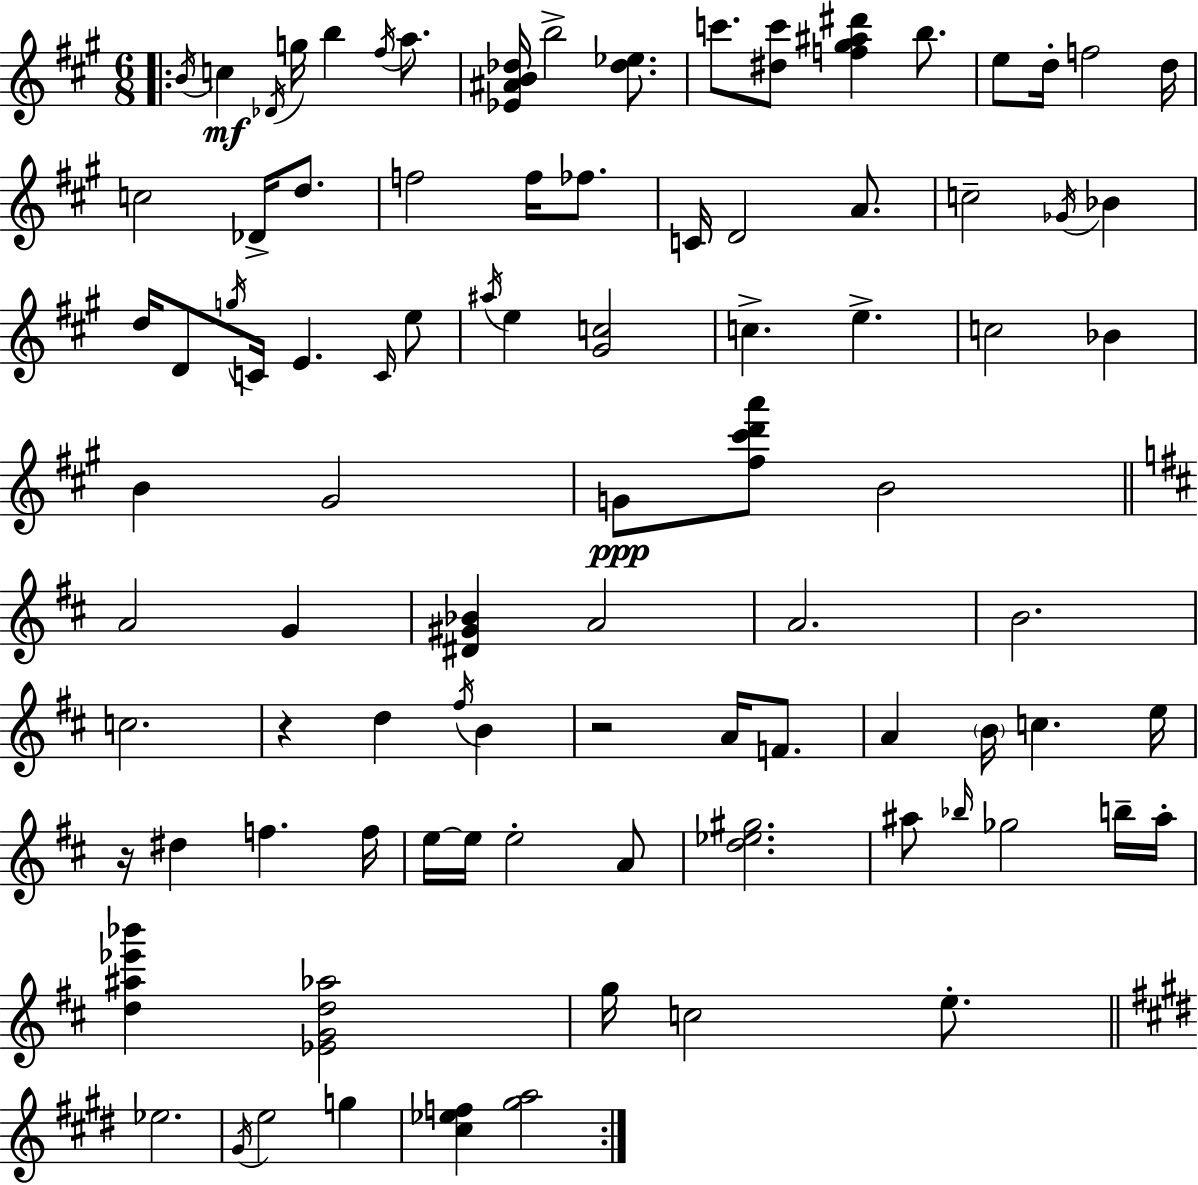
{
  \clef treble
  \numericTimeSignature
  \time 6/8
  \key a \major
  \repeat volta 2 { \bar ".|:" \acciaccatura { b'16 }\mf c''4 \acciaccatura { des'16 } g''16 b''4 \acciaccatura { fis''16 } a''8. | <ees' ais' b' des''>16 b''2-> <des'' ees''>8. | c'''8. <dis'' c'''>8 <f'' gis'' ais'' dis'''>4 b''8. | e''8 d''16-. f''2 d''16 | \break c''2 des'16-> d''8. | f''2 f''16 fes''8. | c'16 d'2 a'8. | c''2-- \acciaccatura { ges'16 } bes'4 | \break d''16 d'8 \acciaccatura { g''16 } c'16 e'4. \grace { c'16 } e''8 | \acciaccatura { ais''16 } e''4 <gis' c''>2 | c''4.-> e''4.-> | c''2 bes'4 | \break b'4 gis'2 | g'8\ppp <fis'' cis''' d''' a'''>8 b'2 | \bar "||" \break \key d \major a'2 g'4 | <dis' gis' bes'>4 a'2 | a'2. | b'2. | \break c''2. | r4 d''4 \acciaccatura { fis''16 } b'4 | r2 a'16 f'8. | a'4 \parenthesize b'16 c''4. e''16 | \break r16 dis''4 f''4. f''16 | e''16~ e''16 e''2-. a'8 | <d'' ees'' gis''>2. | ais''8 \grace { bes''16 } ges''2 b''16-- ais''16-. | \break <d'' ais'' ees''' bes'''>4 <ees' g' d'' aes''>2 | g''16 c''2 e''8.-. | \bar "||" \break \key e \major ees''2. | \acciaccatura { gis'16 } e''2 g''4 | <cis'' ees'' f''>4 <gis'' a''>2 | }
}